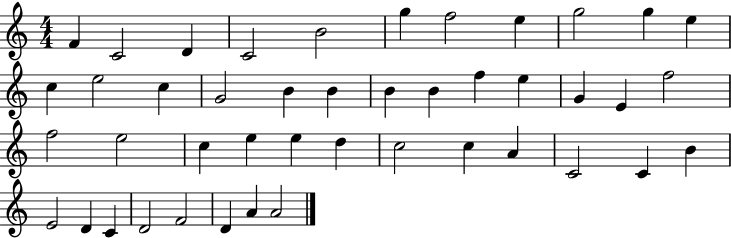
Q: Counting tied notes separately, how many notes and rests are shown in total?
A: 44